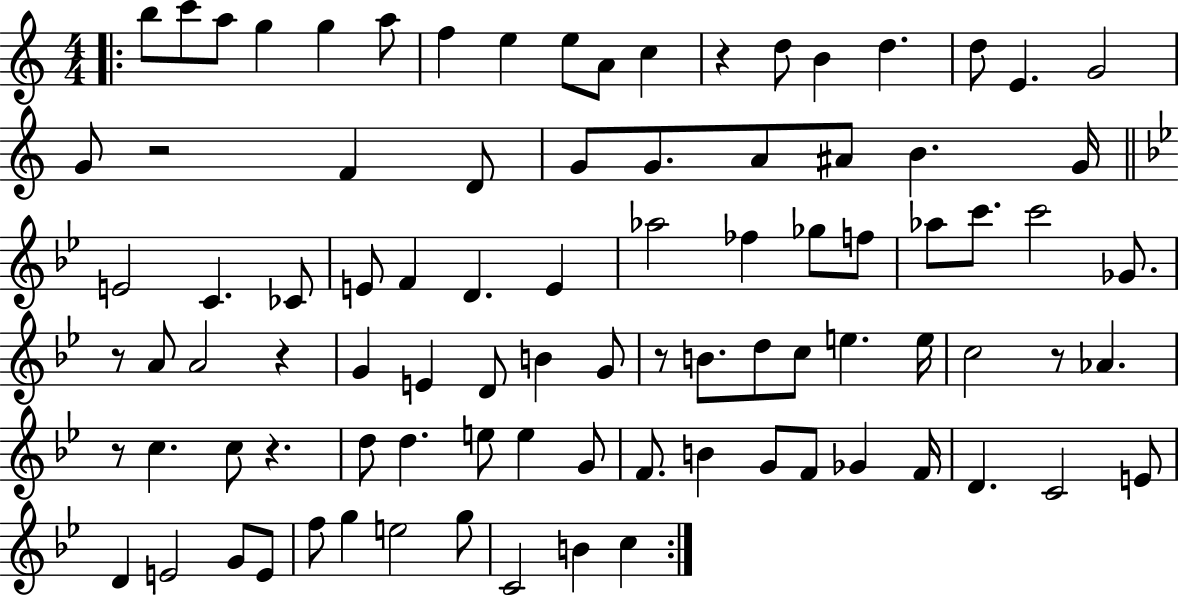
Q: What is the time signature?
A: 4/4